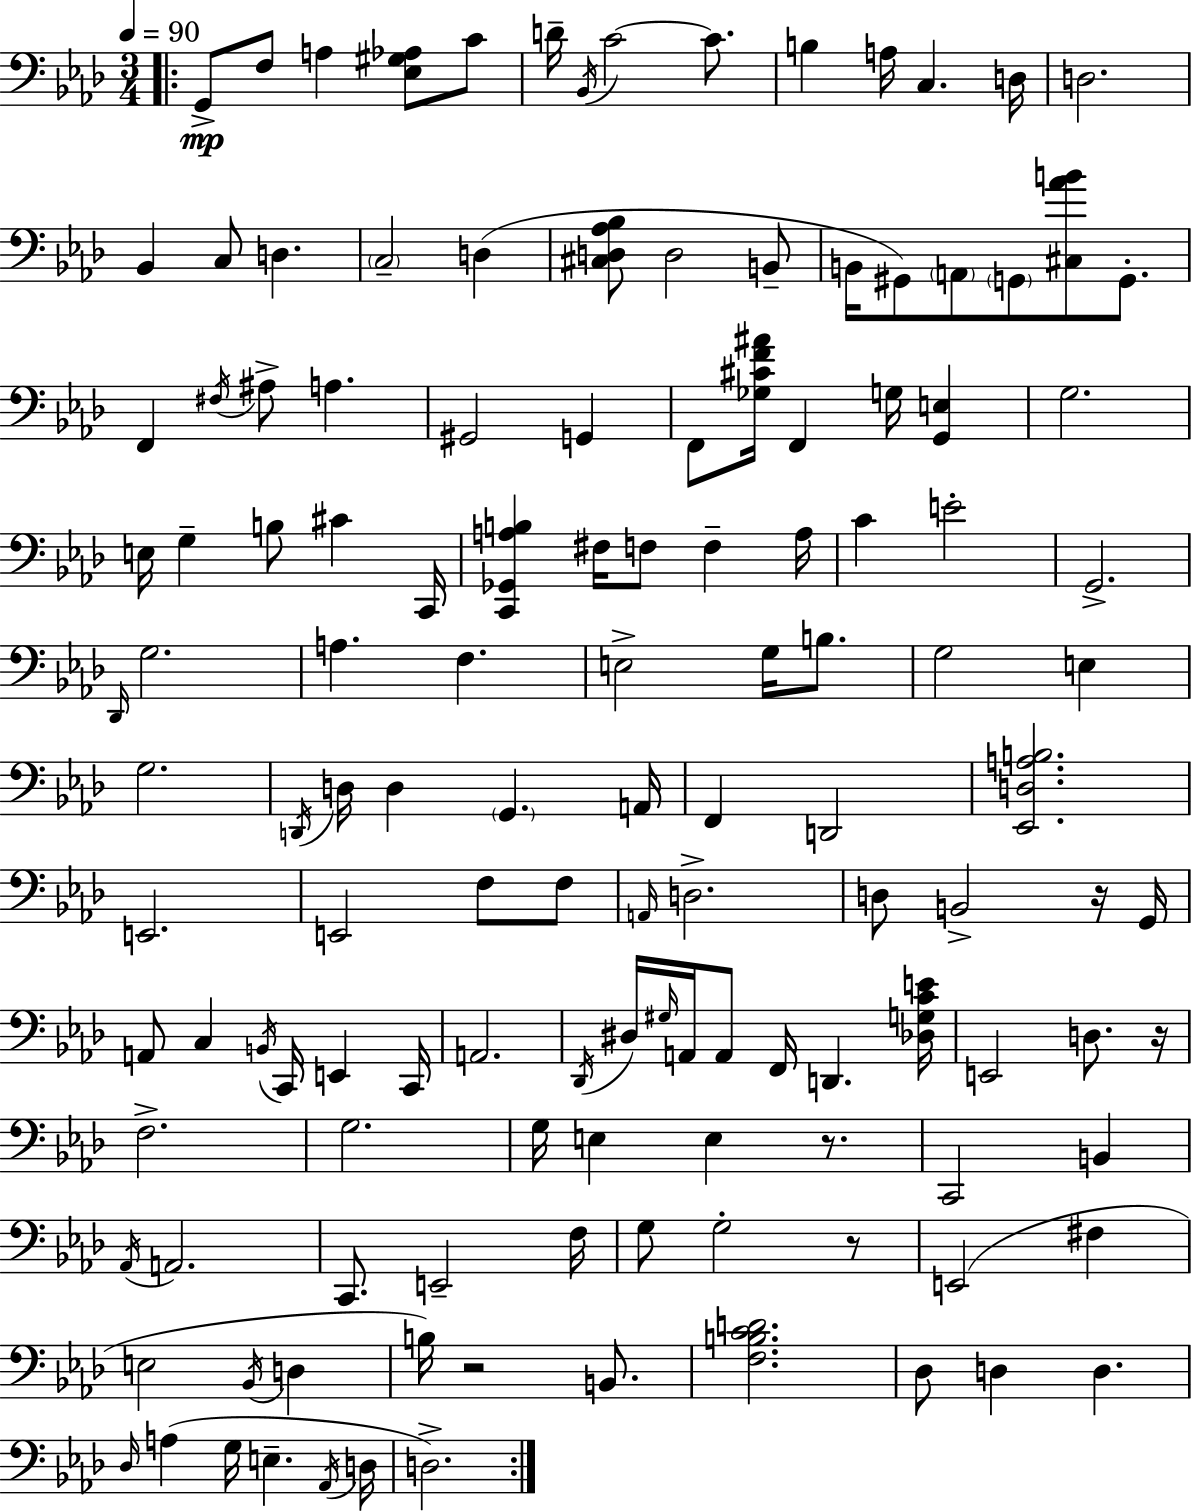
{
  \clef bass
  \numericTimeSignature
  \time 3/4
  \key f \minor
  \tempo 4 = 90
  \repeat volta 2 { \bar ".|:" g,8->\mp f8 a4 <ees gis aes>8 c'8 | d'16-- \acciaccatura { bes,16 } c'2~ c'8. | b4 a16 c4. d16 | d2. | \break bes,4 c8 d4. | \parenthesize c2-- d4( | <cis d aes bes>8 d2 b,8-- | b,16 gis,8) \parenthesize a,8 \parenthesize g,8 <cis aes' b'>8 g,8.-. | \break f,4 \acciaccatura { fis16 } ais8-> a4. | gis,2 g,4 | f,8 <ges cis' f' ais'>16 f,4 g16 <g, e>4 | g2. | \break e16 g4-- b8 cis'4 c,16 | <c, ges, a b>4 fis16 f8 f4-- a16 | c'4 e'2-. | g,2.-> | \break \grace { des,16 } g2. | a4. f4. | e2-> g16 b8. | g2 e4 | \break g2. | \acciaccatura { d,16 } d16 d4 \parenthesize g,4. a,16 | f,4 d,2 | <ees, d a b>2. | \break e,2. | e,2 f8 f8 | \grace { a,16 } d2.-> | d8 b,2-> r16 g,16 | \break a,8 c4 \acciaccatura { b,16 } c,16 e,4 c,16 | a,2. | \acciaccatura { des,16 } dis16 \grace { gis16 } a,16 a,8 f,16 d,4. <des g c' e'>16 | e,2 d8. r16 | \break f2.-> | g2. | g16 e4 e4 r8. | c,2 b,4 | \break \acciaccatura { aes,16 } a,2. | c,8. e,2-- f16 | g8 g2-. r8 | e,2( fis4 | \break e2 \acciaccatura { bes,16 } d4 | b16) r2 b,8. | <f b c' d'>2. | des8 d4 d4. | \break \grace { des16 } a4( g16 e4.-- \acciaccatura { aes,16 } d16 | d2.->) | }
}